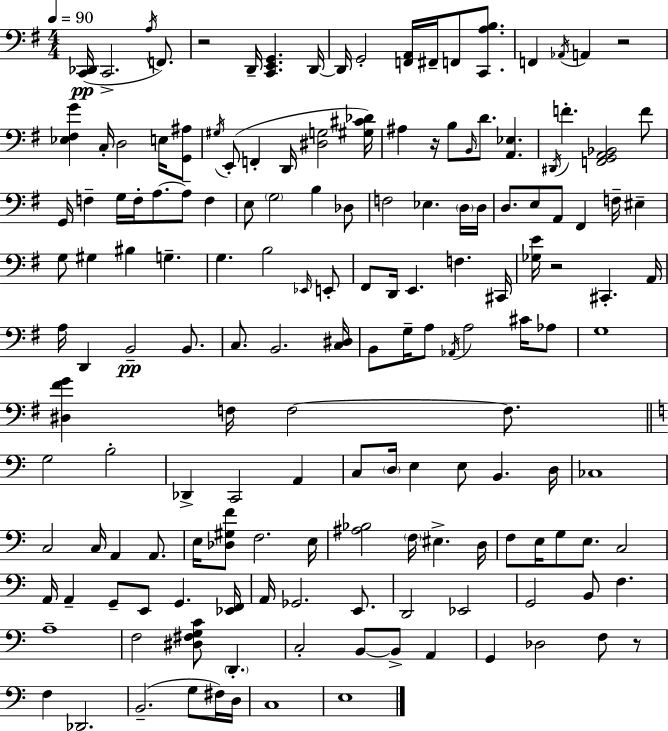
[C2,Db2]/s C2/h. {A3/s} F2/e. R/h D2/s [C2,E2,G2]/q. D2/s D2/s G2/h [F2,A2]/s F#2/s F2/e [C2,A3,B3]/e. F2/q {Ab2/s} A2/q R/h [Eb3,F#3,G4]/q C3/s D3/h E3/s [G2,A#3]/e {G#3/s} E2/e F2/q D2/s [D#3,G3]/h [G#3,C#4,Db4]/s A#3/q R/s B3/e {B2/s} D4/e. [A2,Eb3]/q. {D#2/s} F4/q. [F2,G2,A2,Bb2]/h F4/e G2/s F3/q G3/s F3/s A3/e. A3/e F3/q E3/e G3/h B3/q Db3/e F3/h Eb3/q. D3/s D3/s D3/e. E3/e A2/e F#2/q F3/s E#3/q G3/e G#3/q B#3/q G3/q. G3/q. B3/h {Eb2/s} E2/e F#2/e D2/s E2/q. F3/q. C#2/s [Gb3,E4]/s R/h C#2/q. A2/s A3/s D2/q B2/h B2/e. C3/e. B2/h. [C3,D#3]/s B2/e G3/s A3/e {Ab2/s} A3/h C#4/s Ab3/e G3/w [D#3,F#4,G4]/q F3/s F3/h F3/e. G3/h B3/h Db2/q C2/h A2/q C3/e D3/s E3/q E3/e B2/q. D3/s Cb3/w C3/h C3/s A2/q A2/e. E3/s [Db3,G#3,F4]/e F3/h. E3/s [A#3,Bb3]/h F3/s E#3/q. D3/s F3/e E3/s G3/e E3/e. C3/h A2/s A2/q G2/e E2/e G2/q. [Eb2,F2]/s A2/s Gb2/h. E2/e. D2/h Eb2/h G2/h B2/e F3/q. A3/w F3/h [D#3,F#3,G3,C4]/e D2/q. C3/h B2/e B2/e A2/q G2/q Db3/h F3/e R/e F3/q Db2/h. B2/h. G3/e F#3/s D3/s C3/w E3/w